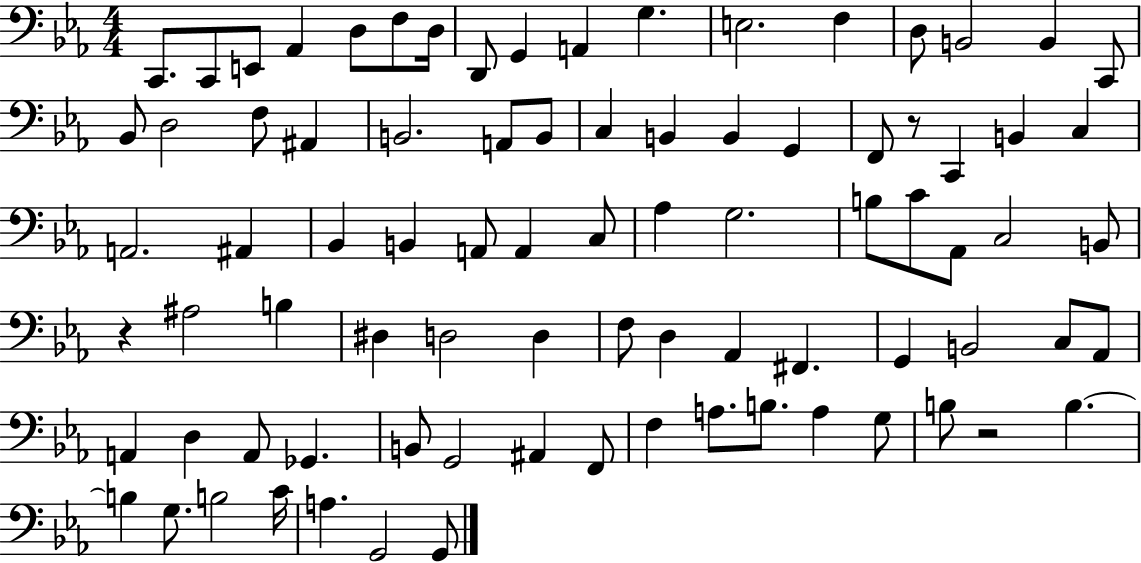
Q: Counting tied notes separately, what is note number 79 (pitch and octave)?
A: A3